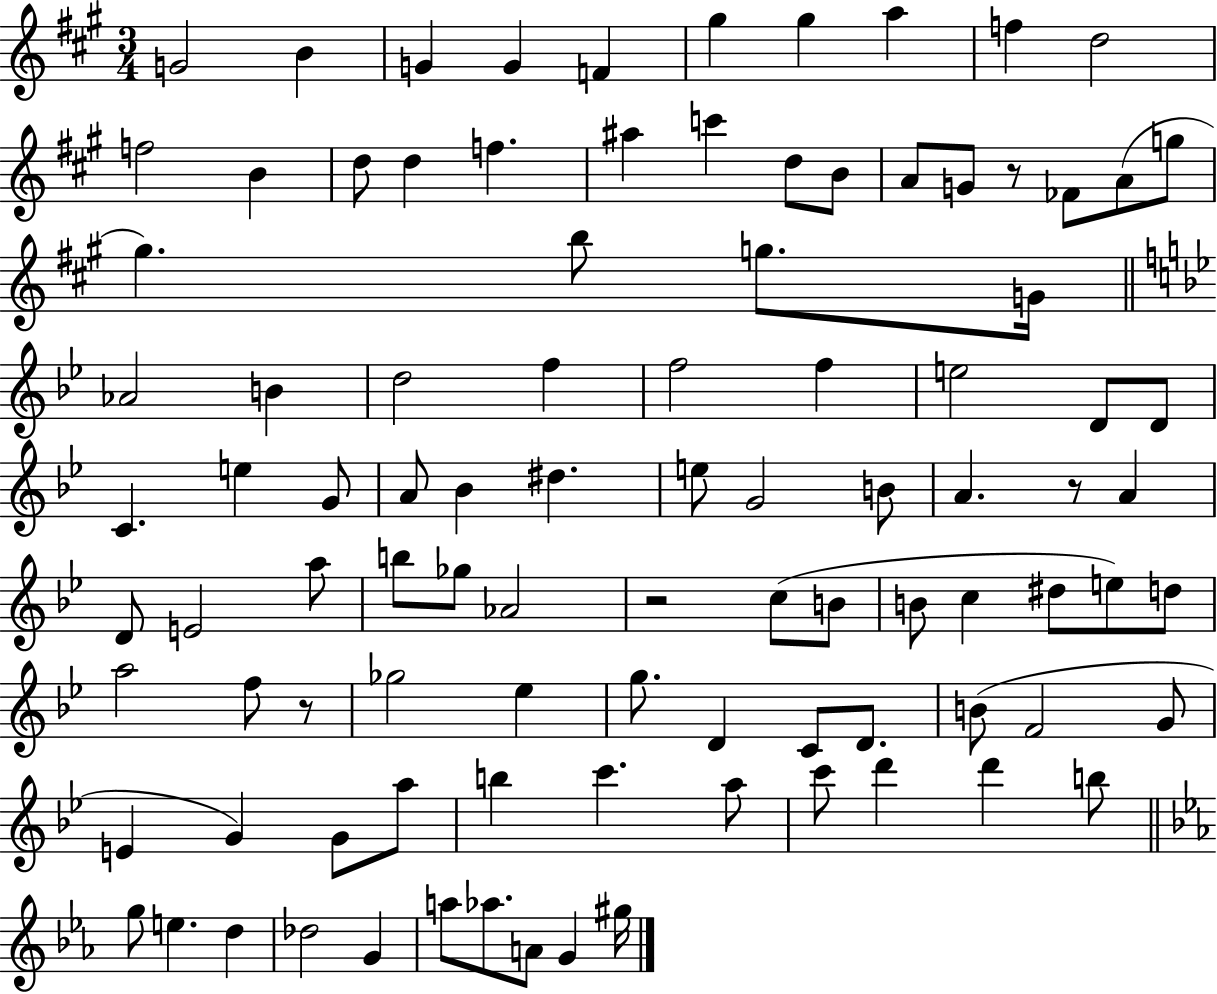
X:1
T:
M:3/4
L:1/8
K:A
=G4 B2 | =G2 =G2 =F2 | g2 g2 a2 | =f2 d4 |
=f4 B2 | d d2 =f3 | ^a2 =c'2 d B | A =G z _F (A =g |
g3) b =g3/2 =G/2 ||
K:Bb
_A4 =B2 | d4 f2 | f4 f2 | =e4 D D |
C3 =e2 G | A B2 ^d3 | =e G4 =B | A3 z A2 |
D =E4 a | =b _g _A4 | z4 (c =B | =B c2 ^d =e) =d |
a4 f z | _g4 e2 | g3/2 D2 C D3/2 | (=B F4 G |
=E2 G2) G a | =b2 c'3 a | c' d'2 d'2 =b ||
K:Eb
g =e3 d2 | _d4 G2 | =a _a3/2 =A G2 ^g/2 |]